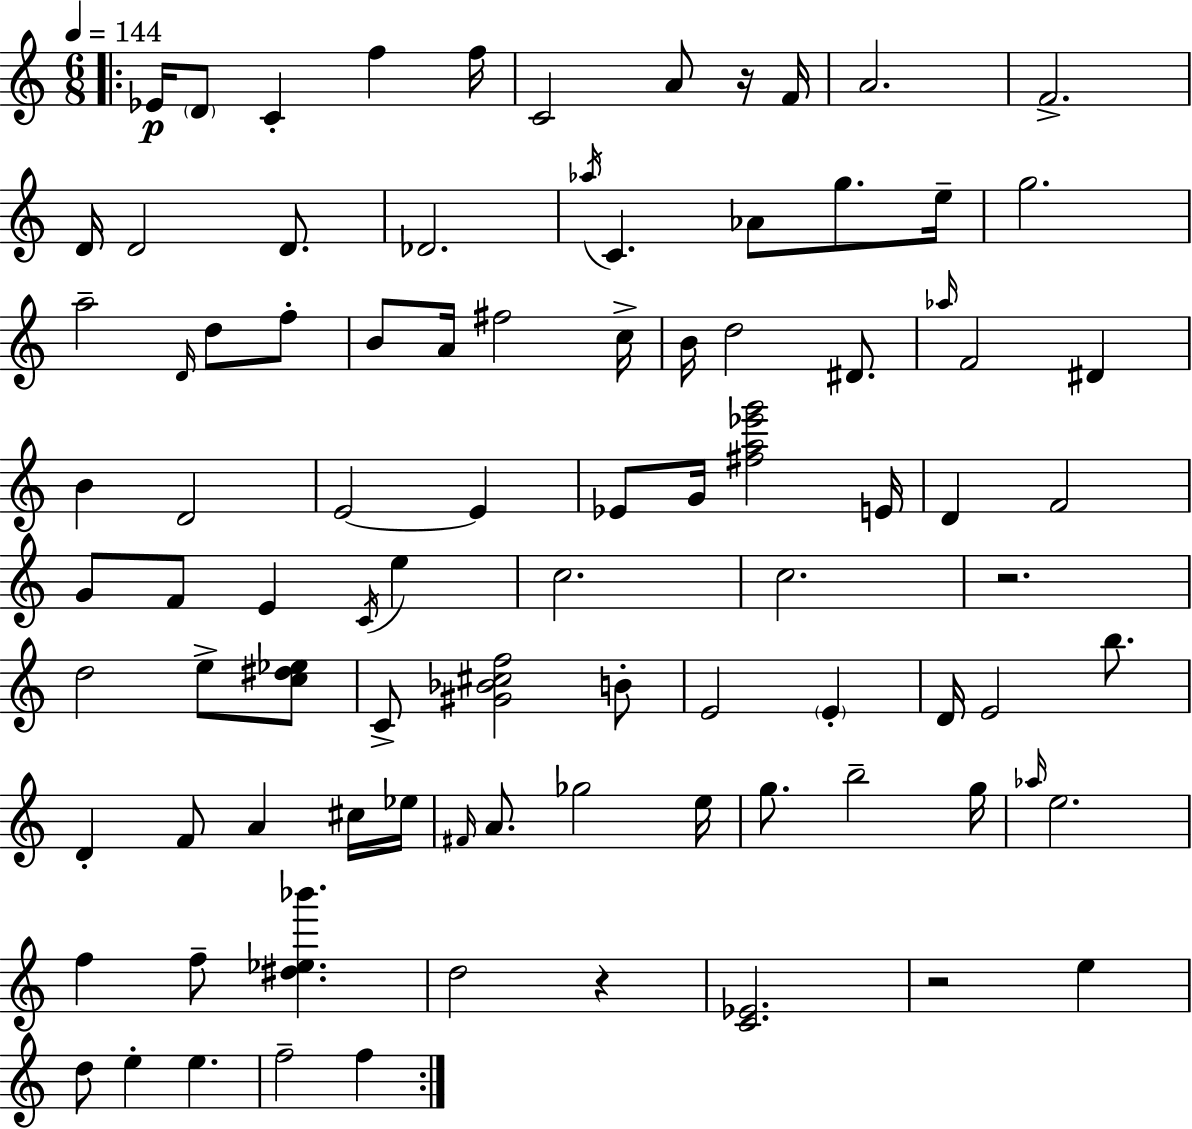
X:1
T:
M:6/8
L:1/8
Q:1/4=144
K:Am
|: !p!_E/2 D .C2 f2 f/2 | C4 A z/2 F/2 | A6 | !accent!F6 |
D/2 D4 D3/2 | _D6 | {/_a/2} C3 _A g3/2 !tenuto!e/2 | g6 |
!tenuto!a4 {D/2} d .f | B A/2 ^f4 !accent!c/2 | B/2 d4 ^D3/2 | {_a/2} F4 ^D2 |
B2 D4 | E4- E2 | _E G/2 [^fa_e'g']4 =E/2 | D2 F4 |
G F E2 {/C/2} e2 | c6 | c6 | z6 |
d4 !accent!e [c^d_e] | !accent!C [^G_B^cf]4 .=B | E4 .E2 | D/2 E4 b3/2 |
.D2 F A2 ^c/2 _e/2 | {^F/2} A3/2 _g4 e/2 | g3/2 !tenuto!b4 g/2 | {_a/2} e6 |
f2 !tenuto!f [^d_e_b']3 | d4 z2 | [C_E]6 | z4 e2 |
d .e2 e3 | !tenuto!f4 f2 :|